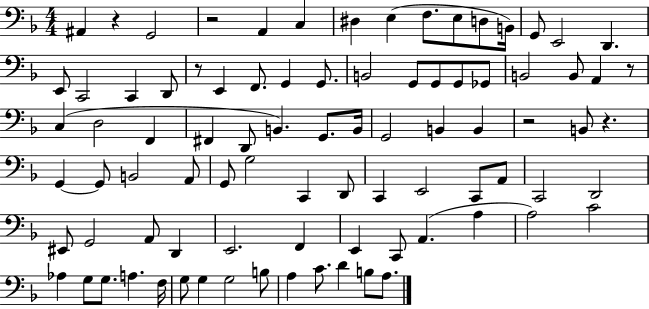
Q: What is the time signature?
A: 4/4